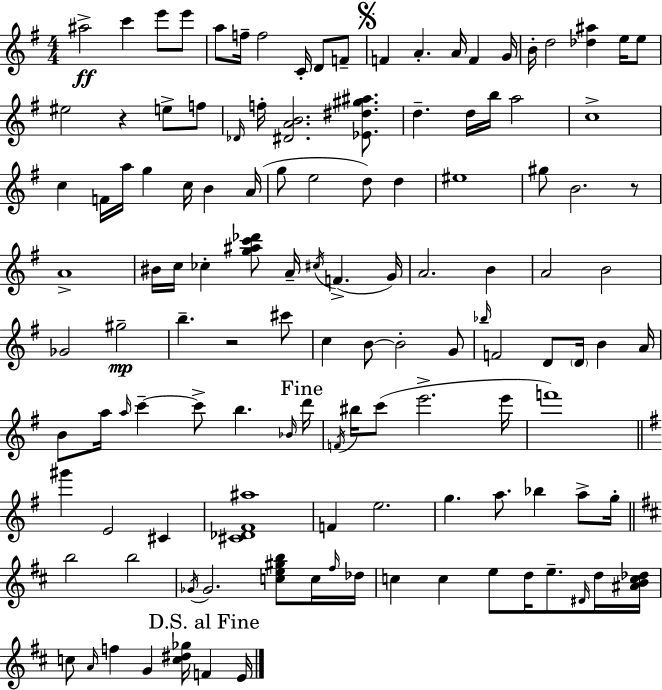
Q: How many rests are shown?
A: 3